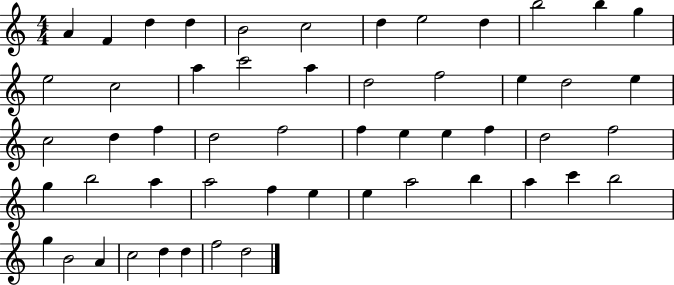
A4/q F4/q D5/q D5/q B4/h C5/h D5/q E5/h D5/q B5/h B5/q G5/q E5/h C5/h A5/q C6/h A5/q D5/h F5/h E5/q D5/h E5/q C5/h D5/q F5/q D5/h F5/h F5/q E5/q E5/q F5/q D5/h F5/h G5/q B5/h A5/q A5/h F5/q E5/q E5/q A5/h B5/q A5/q C6/q B5/h G5/q B4/h A4/q C5/h D5/q D5/q F5/h D5/h